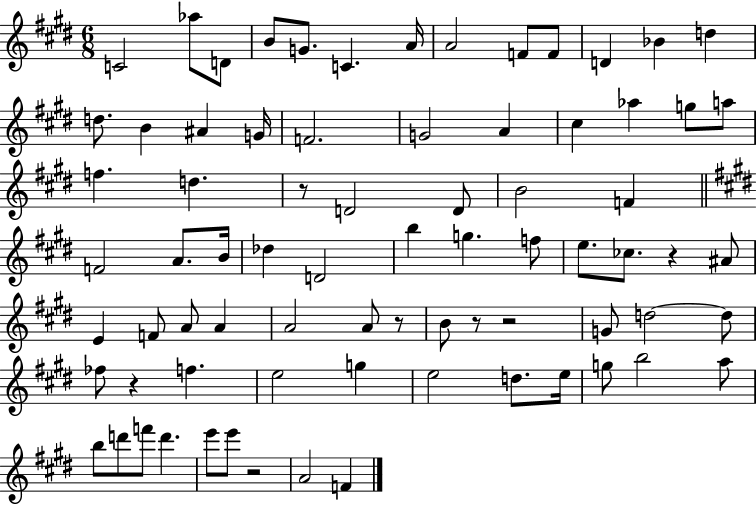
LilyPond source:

{
  \clef treble
  \numericTimeSignature
  \time 6/8
  \key e \major
  c'2 aes''8 d'8 | b'8 g'8. c'4. a'16 | a'2 f'8 f'8 | d'4 bes'4 d''4 | \break d''8. b'4 ais'4 g'16 | f'2. | g'2 a'4 | cis''4 aes''4 g''8 a''8 | \break f''4. d''4. | r8 d'2 d'8 | b'2 f'4 | \bar "||" \break \key e \major f'2 a'8. b'16 | des''4 d'2 | b''4 g''4. f''8 | e''8. ces''8. r4 ais'8 | \break e'4 f'8 a'8 a'4 | a'2 a'8 r8 | b'8 r8 r2 | g'8 d''2~ d''8 | \break fes''8 r4 f''4. | e''2 g''4 | e''2 d''8. e''16 | g''8 b''2 a''8 | \break b''8 d'''8 f'''8 d'''4. | e'''8 e'''8 r2 | a'2 f'4 | \bar "|."
}